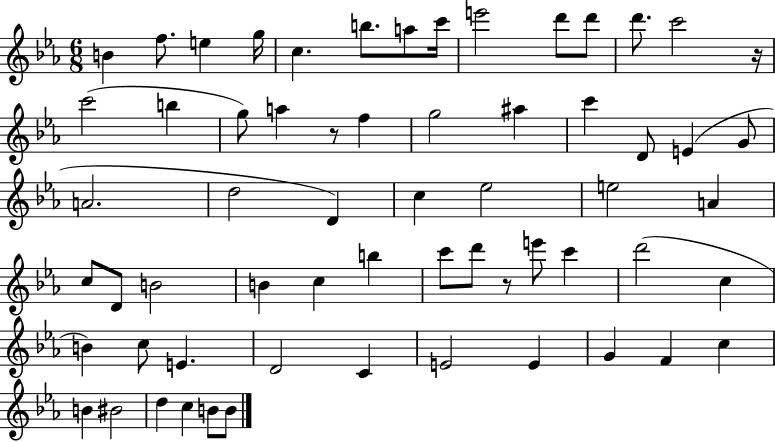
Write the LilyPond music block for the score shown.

{
  \clef treble
  \numericTimeSignature
  \time 6/8
  \key ees \major
  b'4 f''8. e''4 g''16 | c''4. b''8. a''8 c'''16 | e'''2 d'''8 d'''8 | d'''8. c'''2 r16 | \break c'''2( b''4 | g''8) a''4 r8 f''4 | g''2 ais''4 | c'''4 d'8 e'4( g'8 | \break a'2. | d''2 d'4) | c''4 ees''2 | e''2 a'4 | \break c''8 d'8 b'2 | b'4 c''4 b''4 | c'''8 d'''8 r8 e'''8 c'''4 | d'''2( c''4 | \break b'4) c''8 e'4. | d'2 c'4 | e'2 e'4 | g'4 f'4 c''4 | \break b'4 bis'2 | d''4 c''4 b'8 b'8 | \bar "|."
}